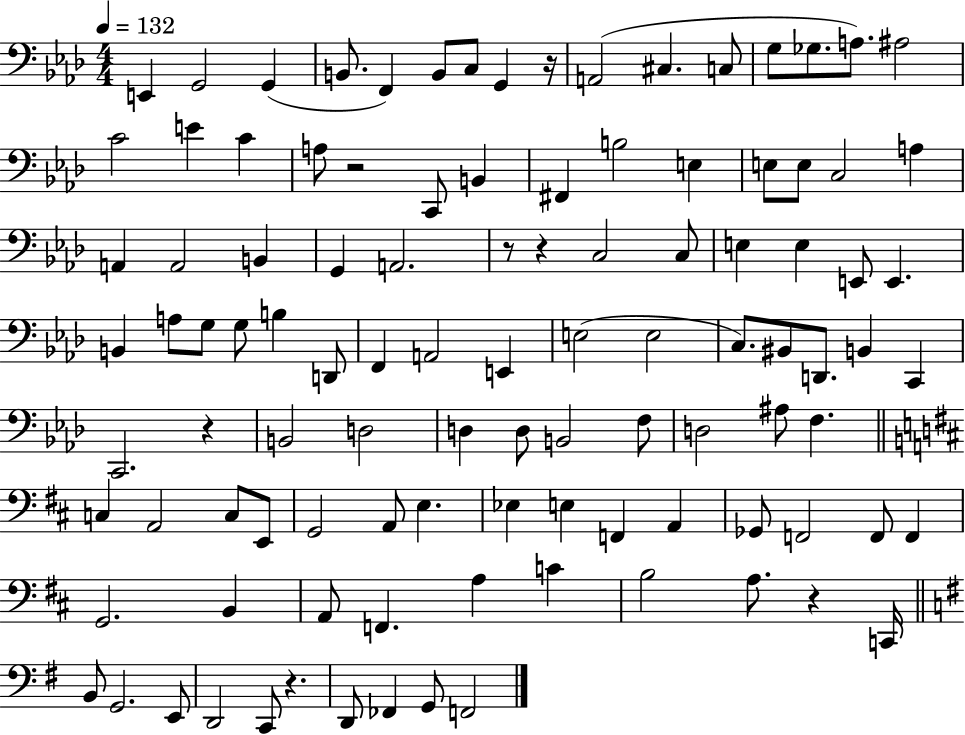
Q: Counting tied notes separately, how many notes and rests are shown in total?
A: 105